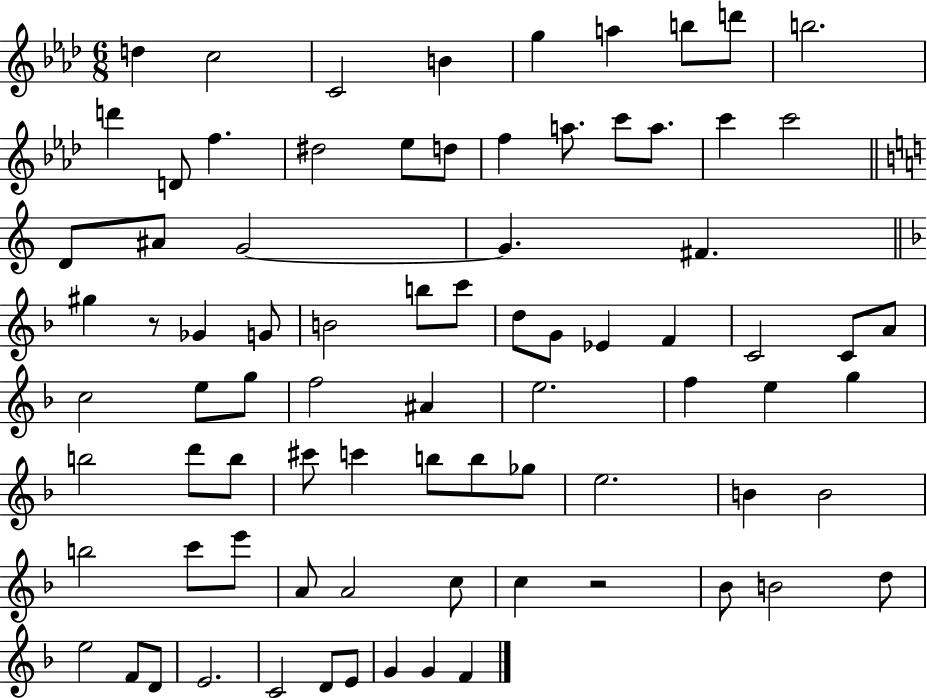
X:1
T:
M:6/8
L:1/8
K:Ab
=d2 c4 | C4 =B2 | g2 =a2 =b =d' | =b6 |
=d'2 =D f3 | ^d4 e =d | f2 =a3/2 c' =a3/2 | c'2 c'4 ||
K:Am
D ^A G4- | G3 ^F3 ||
K:F
^g2 z _G2 =G | =B4 =b c' | d G _E2 F2 | C4 C A |
c4 e g | f4 ^A2 | e6 | f2 e2 g2 |
=b4 d' =b | ^c' =c'2 =b =b _g | e6 | =B2 =B4 |
=b4 c' e' | A A4 c | c2 z4 | B =B4 d |
e4 F D | E6 | C4 D E | G2 G2 F2 |]